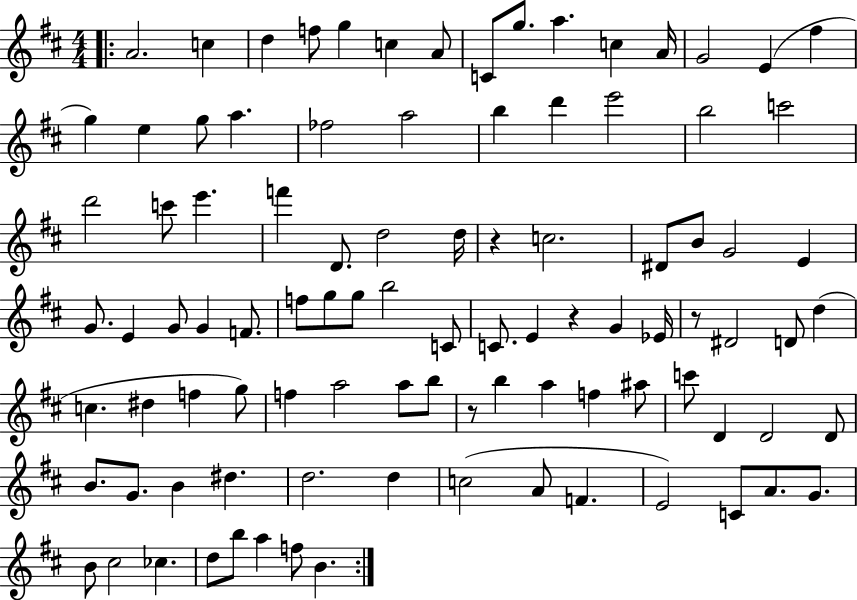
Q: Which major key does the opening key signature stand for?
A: D major